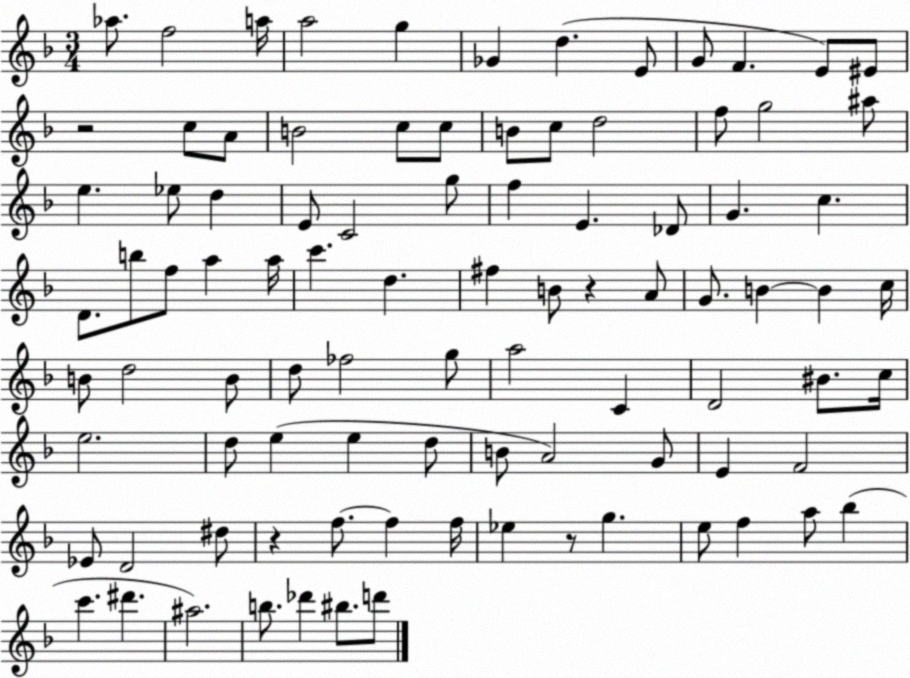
X:1
T:
M:3/4
L:1/8
K:F
_a3/2 f4 =a/2 | a4 g2 | _G2 (d3 E | G F3 E) ^E |
z4 c A | =B4 c c | =B c d4 | f g4 ^a |
e3 _e d2 | E C4 g | f2 E3 _D | G3 c3 |
D3/2 =b f a2 a/2 | c'3 d3 | ^f2 =B z2 A | G3/2 =B2- =B2 c/2 |
=B d4 =B | d _f4 g | a4 C2 | D4 ^B3/2 c/2 |
e6 | d (e2 e2 d | =B A4) G | E2 F4 |
_E D4 ^d | z2 f3/2- f2 f/2 | _e2 z g3 | e f2 a (b2 |
c'3 ^d'3 | ^a6) | =b3/2 _d'2 ^b3/2 =d' |]